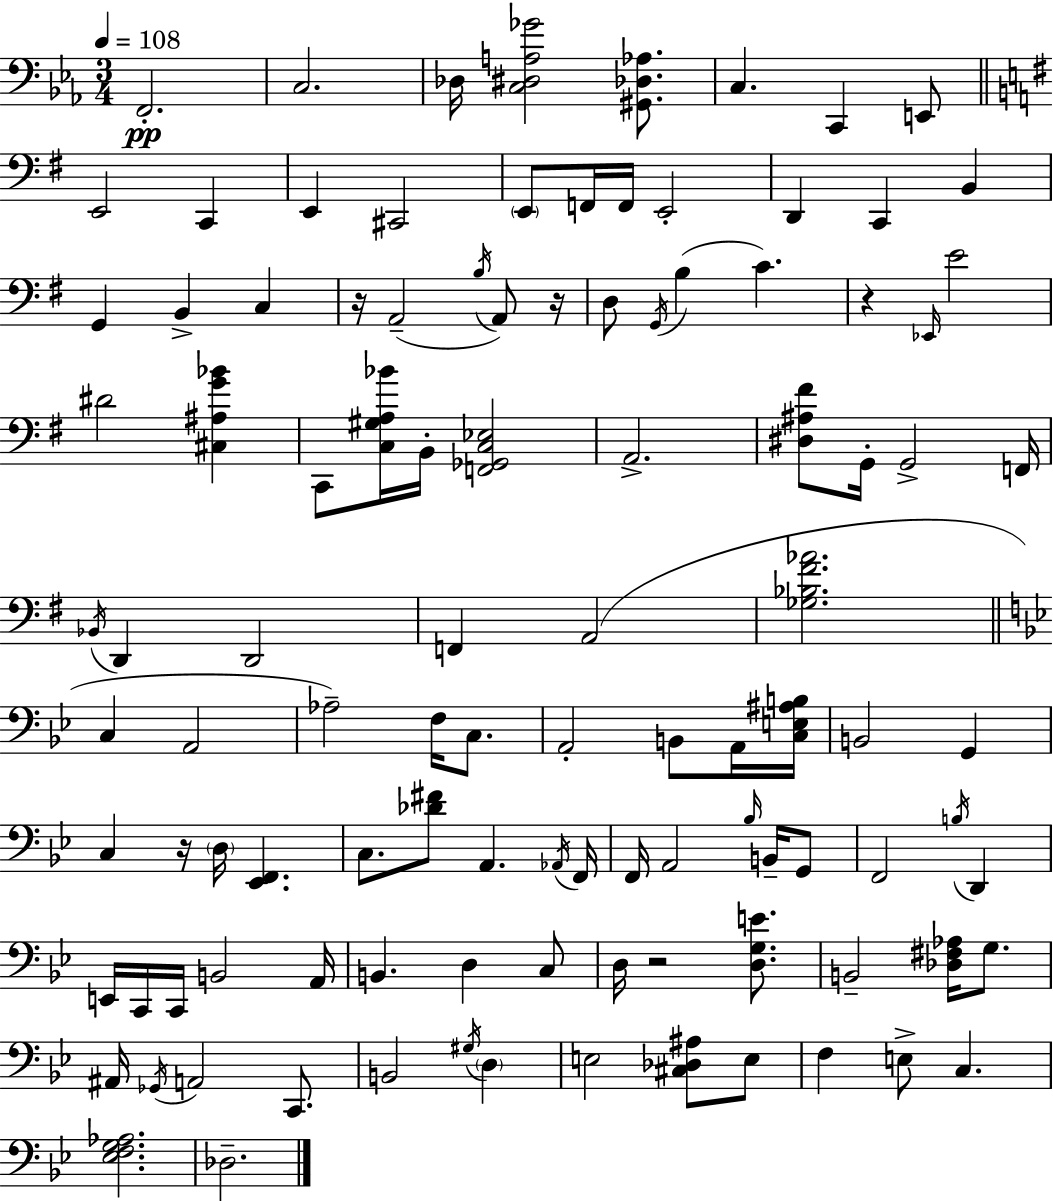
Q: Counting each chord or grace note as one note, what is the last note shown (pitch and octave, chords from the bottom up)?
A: Db3